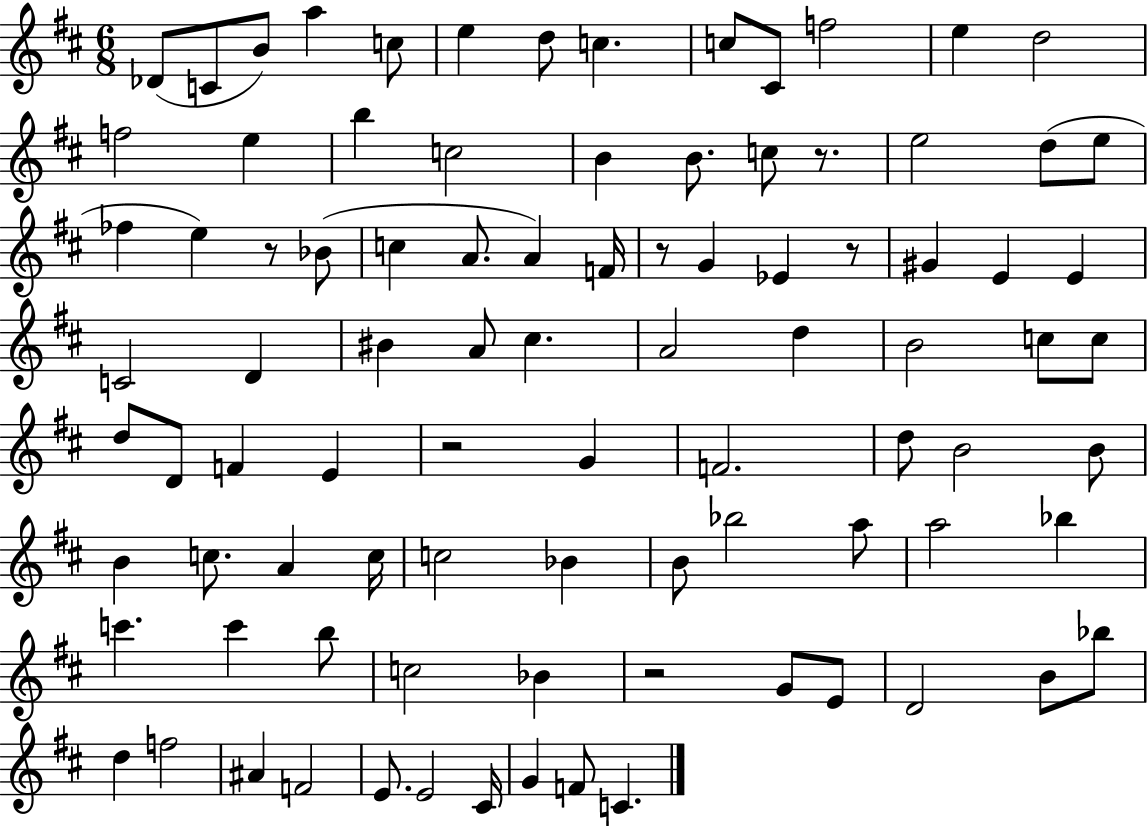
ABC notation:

X:1
T:
M:6/8
L:1/8
K:D
(_D =C B) a2 =c | e2 d =c3 | =c ^C =f4 | e2 d4 |
=f4 e2 | b2 =c4 | B2 B3/2 =c z3/2 | e4 (d e |
_f2 e2) z (_B | =c2 A3/2 A2) =F/2 | z G2 _E2 z | ^G2 E2 E2 |
=C4 D2 | ^B2 A c3 | A4 d2 | B4 =c =c |
d D =F2 E2 | z4 G2 | =F6 | d B4 B |
B2 =c3/2 A2 =c/2 | =c4 _B2 | B _b4 a | a4 _b2 |
=c'3 =c'2 b | =c4 _B2 | z4 G E | D4 B _b |
d2 =f4 | ^A2 =F4 | E3/2 E4 C/2 | G2 =F =C3 |]